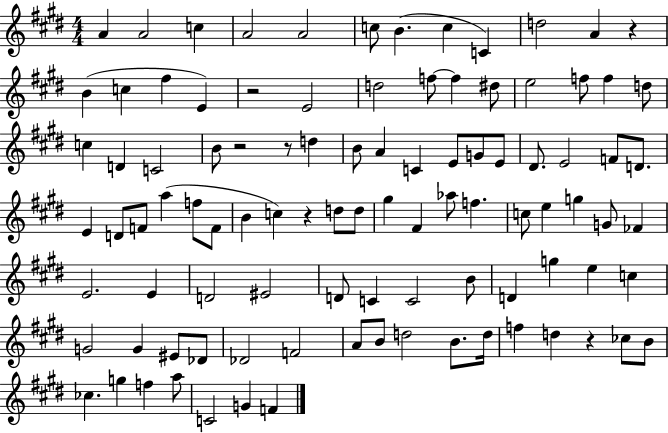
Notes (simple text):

A4/q A4/h C5/q A4/h A4/h C5/e B4/q. C5/q C4/q D5/h A4/q R/q B4/q C5/q F#5/q E4/q R/h E4/h D5/h F5/e F5/q D#5/e E5/h F5/e F5/q D5/e C5/q D4/q C4/h B4/e R/h R/e D5/q B4/e A4/q C4/q E4/e G4/e E4/e D#4/e. E4/h F4/e D4/e. E4/q D4/e F4/e A5/q F5/e F4/e B4/q C5/q R/q D5/e D5/e G#5/q F#4/q Ab5/e F5/q. C5/e E5/q G5/q G4/e Fb4/q E4/h. E4/q D4/h E#4/h D4/e C4/q C4/h B4/e D4/q G5/q E5/q C5/q G4/h G4/q E#4/e Db4/e Db4/h F4/h A4/e B4/e D5/h B4/e. D5/s F5/q D5/q R/q Cb5/e B4/e Cb5/q. G5/q F5/q A5/e C4/h G4/q F4/q